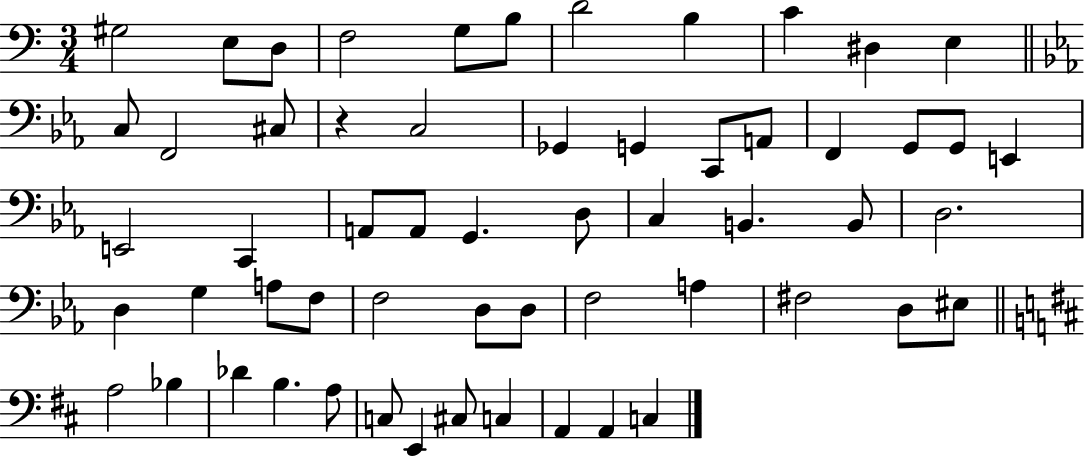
G#3/h E3/e D3/e F3/h G3/e B3/e D4/h B3/q C4/q D#3/q E3/q C3/e F2/h C#3/e R/q C3/h Gb2/q G2/q C2/e A2/e F2/q G2/e G2/e E2/q E2/h C2/q A2/e A2/e G2/q. D3/e C3/q B2/q. B2/e D3/h. D3/q G3/q A3/e F3/e F3/h D3/e D3/e F3/h A3/q F#3/h D3/e E#3/e A3/h Bb3/q Db4/q B3/q. A3/e C3/e E2/q C#3/e C3/q A2/q A2/q C3/q